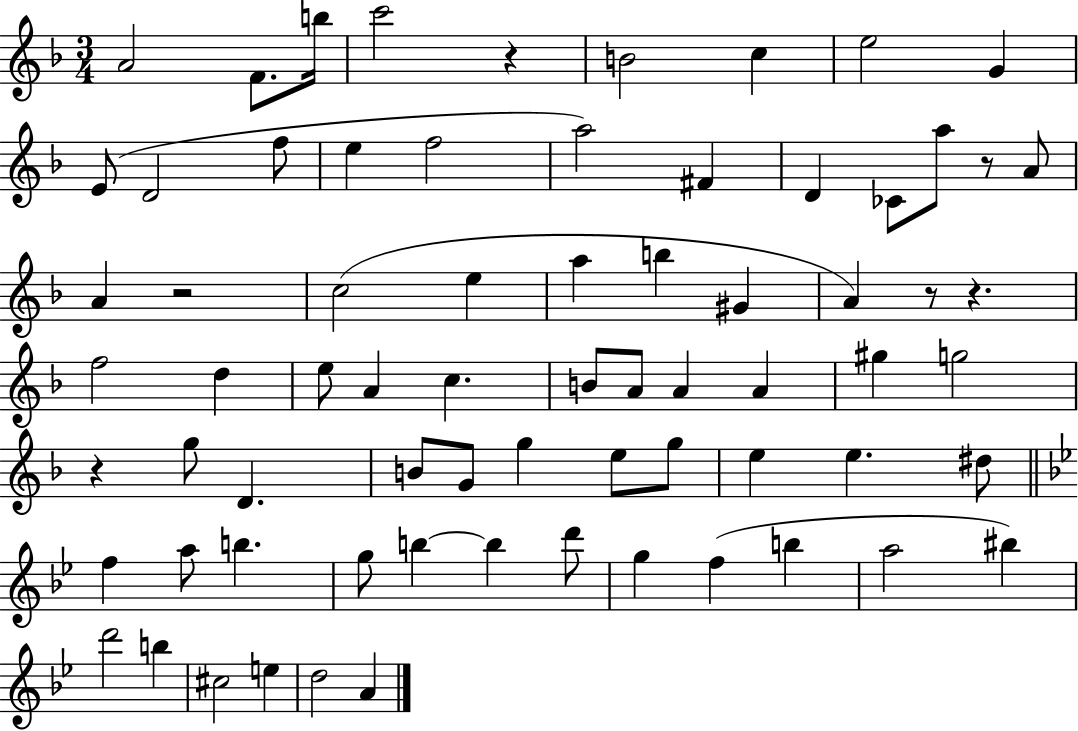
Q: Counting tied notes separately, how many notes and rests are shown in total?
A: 71